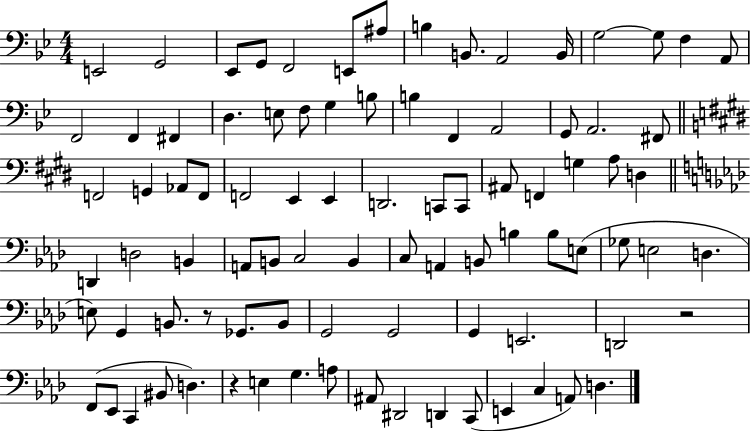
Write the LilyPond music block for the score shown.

{
  \clef bass
  \numericTimeSignature
  \time 4/4
  \key bes \major
  e,2 g,2 | ees,8 g,8 f,2 e,8 ais8 | b4 b,8. a,2 b,16 | g2~ g8 f4 a,8 | \break f,2 f,4 fis,4 | d4. e8 f8 g4 b8 | b4 f,4 a,2 | g,8 a,2. fis,8 | \break \bar "||" \break \key e \major f,2 g,4 aes,8 f,8 | f,2 e,4 e,4 | d,2. c,8 c,8 | ais,8 f,4 g4 a8 d4 | \break \bar "||" \break \key aes \major d,4 d2 b,4 | a,8 b,8 c2 b,4 | c8 a,4 b,8 b4 b8 e8( | ges8 e2 d4. | \break e8) g,4 b,8. r8 ges,8. b,8 | g,2 g,2 | g,4 e,2. | d,2 r2 | \break f,8( ees,8 c,4 bis,8 d4.) | r4 e4 g4. a8 | ais,8 dis,2 d,4 c,8( | e,4 c4 a,8) d4. | \break \bar "|."
}